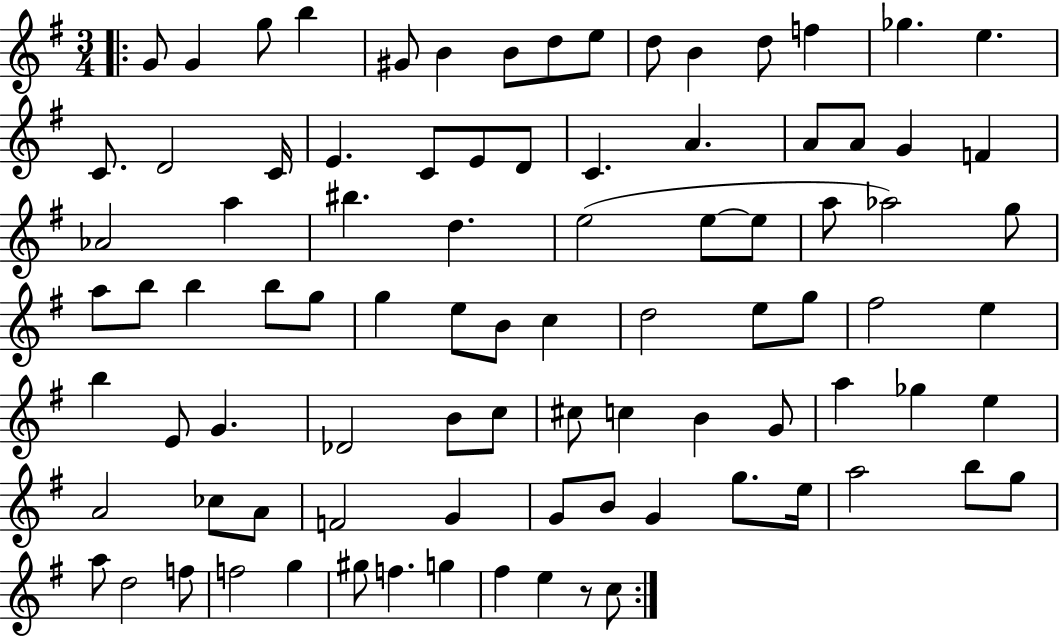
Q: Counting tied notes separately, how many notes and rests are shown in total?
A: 90